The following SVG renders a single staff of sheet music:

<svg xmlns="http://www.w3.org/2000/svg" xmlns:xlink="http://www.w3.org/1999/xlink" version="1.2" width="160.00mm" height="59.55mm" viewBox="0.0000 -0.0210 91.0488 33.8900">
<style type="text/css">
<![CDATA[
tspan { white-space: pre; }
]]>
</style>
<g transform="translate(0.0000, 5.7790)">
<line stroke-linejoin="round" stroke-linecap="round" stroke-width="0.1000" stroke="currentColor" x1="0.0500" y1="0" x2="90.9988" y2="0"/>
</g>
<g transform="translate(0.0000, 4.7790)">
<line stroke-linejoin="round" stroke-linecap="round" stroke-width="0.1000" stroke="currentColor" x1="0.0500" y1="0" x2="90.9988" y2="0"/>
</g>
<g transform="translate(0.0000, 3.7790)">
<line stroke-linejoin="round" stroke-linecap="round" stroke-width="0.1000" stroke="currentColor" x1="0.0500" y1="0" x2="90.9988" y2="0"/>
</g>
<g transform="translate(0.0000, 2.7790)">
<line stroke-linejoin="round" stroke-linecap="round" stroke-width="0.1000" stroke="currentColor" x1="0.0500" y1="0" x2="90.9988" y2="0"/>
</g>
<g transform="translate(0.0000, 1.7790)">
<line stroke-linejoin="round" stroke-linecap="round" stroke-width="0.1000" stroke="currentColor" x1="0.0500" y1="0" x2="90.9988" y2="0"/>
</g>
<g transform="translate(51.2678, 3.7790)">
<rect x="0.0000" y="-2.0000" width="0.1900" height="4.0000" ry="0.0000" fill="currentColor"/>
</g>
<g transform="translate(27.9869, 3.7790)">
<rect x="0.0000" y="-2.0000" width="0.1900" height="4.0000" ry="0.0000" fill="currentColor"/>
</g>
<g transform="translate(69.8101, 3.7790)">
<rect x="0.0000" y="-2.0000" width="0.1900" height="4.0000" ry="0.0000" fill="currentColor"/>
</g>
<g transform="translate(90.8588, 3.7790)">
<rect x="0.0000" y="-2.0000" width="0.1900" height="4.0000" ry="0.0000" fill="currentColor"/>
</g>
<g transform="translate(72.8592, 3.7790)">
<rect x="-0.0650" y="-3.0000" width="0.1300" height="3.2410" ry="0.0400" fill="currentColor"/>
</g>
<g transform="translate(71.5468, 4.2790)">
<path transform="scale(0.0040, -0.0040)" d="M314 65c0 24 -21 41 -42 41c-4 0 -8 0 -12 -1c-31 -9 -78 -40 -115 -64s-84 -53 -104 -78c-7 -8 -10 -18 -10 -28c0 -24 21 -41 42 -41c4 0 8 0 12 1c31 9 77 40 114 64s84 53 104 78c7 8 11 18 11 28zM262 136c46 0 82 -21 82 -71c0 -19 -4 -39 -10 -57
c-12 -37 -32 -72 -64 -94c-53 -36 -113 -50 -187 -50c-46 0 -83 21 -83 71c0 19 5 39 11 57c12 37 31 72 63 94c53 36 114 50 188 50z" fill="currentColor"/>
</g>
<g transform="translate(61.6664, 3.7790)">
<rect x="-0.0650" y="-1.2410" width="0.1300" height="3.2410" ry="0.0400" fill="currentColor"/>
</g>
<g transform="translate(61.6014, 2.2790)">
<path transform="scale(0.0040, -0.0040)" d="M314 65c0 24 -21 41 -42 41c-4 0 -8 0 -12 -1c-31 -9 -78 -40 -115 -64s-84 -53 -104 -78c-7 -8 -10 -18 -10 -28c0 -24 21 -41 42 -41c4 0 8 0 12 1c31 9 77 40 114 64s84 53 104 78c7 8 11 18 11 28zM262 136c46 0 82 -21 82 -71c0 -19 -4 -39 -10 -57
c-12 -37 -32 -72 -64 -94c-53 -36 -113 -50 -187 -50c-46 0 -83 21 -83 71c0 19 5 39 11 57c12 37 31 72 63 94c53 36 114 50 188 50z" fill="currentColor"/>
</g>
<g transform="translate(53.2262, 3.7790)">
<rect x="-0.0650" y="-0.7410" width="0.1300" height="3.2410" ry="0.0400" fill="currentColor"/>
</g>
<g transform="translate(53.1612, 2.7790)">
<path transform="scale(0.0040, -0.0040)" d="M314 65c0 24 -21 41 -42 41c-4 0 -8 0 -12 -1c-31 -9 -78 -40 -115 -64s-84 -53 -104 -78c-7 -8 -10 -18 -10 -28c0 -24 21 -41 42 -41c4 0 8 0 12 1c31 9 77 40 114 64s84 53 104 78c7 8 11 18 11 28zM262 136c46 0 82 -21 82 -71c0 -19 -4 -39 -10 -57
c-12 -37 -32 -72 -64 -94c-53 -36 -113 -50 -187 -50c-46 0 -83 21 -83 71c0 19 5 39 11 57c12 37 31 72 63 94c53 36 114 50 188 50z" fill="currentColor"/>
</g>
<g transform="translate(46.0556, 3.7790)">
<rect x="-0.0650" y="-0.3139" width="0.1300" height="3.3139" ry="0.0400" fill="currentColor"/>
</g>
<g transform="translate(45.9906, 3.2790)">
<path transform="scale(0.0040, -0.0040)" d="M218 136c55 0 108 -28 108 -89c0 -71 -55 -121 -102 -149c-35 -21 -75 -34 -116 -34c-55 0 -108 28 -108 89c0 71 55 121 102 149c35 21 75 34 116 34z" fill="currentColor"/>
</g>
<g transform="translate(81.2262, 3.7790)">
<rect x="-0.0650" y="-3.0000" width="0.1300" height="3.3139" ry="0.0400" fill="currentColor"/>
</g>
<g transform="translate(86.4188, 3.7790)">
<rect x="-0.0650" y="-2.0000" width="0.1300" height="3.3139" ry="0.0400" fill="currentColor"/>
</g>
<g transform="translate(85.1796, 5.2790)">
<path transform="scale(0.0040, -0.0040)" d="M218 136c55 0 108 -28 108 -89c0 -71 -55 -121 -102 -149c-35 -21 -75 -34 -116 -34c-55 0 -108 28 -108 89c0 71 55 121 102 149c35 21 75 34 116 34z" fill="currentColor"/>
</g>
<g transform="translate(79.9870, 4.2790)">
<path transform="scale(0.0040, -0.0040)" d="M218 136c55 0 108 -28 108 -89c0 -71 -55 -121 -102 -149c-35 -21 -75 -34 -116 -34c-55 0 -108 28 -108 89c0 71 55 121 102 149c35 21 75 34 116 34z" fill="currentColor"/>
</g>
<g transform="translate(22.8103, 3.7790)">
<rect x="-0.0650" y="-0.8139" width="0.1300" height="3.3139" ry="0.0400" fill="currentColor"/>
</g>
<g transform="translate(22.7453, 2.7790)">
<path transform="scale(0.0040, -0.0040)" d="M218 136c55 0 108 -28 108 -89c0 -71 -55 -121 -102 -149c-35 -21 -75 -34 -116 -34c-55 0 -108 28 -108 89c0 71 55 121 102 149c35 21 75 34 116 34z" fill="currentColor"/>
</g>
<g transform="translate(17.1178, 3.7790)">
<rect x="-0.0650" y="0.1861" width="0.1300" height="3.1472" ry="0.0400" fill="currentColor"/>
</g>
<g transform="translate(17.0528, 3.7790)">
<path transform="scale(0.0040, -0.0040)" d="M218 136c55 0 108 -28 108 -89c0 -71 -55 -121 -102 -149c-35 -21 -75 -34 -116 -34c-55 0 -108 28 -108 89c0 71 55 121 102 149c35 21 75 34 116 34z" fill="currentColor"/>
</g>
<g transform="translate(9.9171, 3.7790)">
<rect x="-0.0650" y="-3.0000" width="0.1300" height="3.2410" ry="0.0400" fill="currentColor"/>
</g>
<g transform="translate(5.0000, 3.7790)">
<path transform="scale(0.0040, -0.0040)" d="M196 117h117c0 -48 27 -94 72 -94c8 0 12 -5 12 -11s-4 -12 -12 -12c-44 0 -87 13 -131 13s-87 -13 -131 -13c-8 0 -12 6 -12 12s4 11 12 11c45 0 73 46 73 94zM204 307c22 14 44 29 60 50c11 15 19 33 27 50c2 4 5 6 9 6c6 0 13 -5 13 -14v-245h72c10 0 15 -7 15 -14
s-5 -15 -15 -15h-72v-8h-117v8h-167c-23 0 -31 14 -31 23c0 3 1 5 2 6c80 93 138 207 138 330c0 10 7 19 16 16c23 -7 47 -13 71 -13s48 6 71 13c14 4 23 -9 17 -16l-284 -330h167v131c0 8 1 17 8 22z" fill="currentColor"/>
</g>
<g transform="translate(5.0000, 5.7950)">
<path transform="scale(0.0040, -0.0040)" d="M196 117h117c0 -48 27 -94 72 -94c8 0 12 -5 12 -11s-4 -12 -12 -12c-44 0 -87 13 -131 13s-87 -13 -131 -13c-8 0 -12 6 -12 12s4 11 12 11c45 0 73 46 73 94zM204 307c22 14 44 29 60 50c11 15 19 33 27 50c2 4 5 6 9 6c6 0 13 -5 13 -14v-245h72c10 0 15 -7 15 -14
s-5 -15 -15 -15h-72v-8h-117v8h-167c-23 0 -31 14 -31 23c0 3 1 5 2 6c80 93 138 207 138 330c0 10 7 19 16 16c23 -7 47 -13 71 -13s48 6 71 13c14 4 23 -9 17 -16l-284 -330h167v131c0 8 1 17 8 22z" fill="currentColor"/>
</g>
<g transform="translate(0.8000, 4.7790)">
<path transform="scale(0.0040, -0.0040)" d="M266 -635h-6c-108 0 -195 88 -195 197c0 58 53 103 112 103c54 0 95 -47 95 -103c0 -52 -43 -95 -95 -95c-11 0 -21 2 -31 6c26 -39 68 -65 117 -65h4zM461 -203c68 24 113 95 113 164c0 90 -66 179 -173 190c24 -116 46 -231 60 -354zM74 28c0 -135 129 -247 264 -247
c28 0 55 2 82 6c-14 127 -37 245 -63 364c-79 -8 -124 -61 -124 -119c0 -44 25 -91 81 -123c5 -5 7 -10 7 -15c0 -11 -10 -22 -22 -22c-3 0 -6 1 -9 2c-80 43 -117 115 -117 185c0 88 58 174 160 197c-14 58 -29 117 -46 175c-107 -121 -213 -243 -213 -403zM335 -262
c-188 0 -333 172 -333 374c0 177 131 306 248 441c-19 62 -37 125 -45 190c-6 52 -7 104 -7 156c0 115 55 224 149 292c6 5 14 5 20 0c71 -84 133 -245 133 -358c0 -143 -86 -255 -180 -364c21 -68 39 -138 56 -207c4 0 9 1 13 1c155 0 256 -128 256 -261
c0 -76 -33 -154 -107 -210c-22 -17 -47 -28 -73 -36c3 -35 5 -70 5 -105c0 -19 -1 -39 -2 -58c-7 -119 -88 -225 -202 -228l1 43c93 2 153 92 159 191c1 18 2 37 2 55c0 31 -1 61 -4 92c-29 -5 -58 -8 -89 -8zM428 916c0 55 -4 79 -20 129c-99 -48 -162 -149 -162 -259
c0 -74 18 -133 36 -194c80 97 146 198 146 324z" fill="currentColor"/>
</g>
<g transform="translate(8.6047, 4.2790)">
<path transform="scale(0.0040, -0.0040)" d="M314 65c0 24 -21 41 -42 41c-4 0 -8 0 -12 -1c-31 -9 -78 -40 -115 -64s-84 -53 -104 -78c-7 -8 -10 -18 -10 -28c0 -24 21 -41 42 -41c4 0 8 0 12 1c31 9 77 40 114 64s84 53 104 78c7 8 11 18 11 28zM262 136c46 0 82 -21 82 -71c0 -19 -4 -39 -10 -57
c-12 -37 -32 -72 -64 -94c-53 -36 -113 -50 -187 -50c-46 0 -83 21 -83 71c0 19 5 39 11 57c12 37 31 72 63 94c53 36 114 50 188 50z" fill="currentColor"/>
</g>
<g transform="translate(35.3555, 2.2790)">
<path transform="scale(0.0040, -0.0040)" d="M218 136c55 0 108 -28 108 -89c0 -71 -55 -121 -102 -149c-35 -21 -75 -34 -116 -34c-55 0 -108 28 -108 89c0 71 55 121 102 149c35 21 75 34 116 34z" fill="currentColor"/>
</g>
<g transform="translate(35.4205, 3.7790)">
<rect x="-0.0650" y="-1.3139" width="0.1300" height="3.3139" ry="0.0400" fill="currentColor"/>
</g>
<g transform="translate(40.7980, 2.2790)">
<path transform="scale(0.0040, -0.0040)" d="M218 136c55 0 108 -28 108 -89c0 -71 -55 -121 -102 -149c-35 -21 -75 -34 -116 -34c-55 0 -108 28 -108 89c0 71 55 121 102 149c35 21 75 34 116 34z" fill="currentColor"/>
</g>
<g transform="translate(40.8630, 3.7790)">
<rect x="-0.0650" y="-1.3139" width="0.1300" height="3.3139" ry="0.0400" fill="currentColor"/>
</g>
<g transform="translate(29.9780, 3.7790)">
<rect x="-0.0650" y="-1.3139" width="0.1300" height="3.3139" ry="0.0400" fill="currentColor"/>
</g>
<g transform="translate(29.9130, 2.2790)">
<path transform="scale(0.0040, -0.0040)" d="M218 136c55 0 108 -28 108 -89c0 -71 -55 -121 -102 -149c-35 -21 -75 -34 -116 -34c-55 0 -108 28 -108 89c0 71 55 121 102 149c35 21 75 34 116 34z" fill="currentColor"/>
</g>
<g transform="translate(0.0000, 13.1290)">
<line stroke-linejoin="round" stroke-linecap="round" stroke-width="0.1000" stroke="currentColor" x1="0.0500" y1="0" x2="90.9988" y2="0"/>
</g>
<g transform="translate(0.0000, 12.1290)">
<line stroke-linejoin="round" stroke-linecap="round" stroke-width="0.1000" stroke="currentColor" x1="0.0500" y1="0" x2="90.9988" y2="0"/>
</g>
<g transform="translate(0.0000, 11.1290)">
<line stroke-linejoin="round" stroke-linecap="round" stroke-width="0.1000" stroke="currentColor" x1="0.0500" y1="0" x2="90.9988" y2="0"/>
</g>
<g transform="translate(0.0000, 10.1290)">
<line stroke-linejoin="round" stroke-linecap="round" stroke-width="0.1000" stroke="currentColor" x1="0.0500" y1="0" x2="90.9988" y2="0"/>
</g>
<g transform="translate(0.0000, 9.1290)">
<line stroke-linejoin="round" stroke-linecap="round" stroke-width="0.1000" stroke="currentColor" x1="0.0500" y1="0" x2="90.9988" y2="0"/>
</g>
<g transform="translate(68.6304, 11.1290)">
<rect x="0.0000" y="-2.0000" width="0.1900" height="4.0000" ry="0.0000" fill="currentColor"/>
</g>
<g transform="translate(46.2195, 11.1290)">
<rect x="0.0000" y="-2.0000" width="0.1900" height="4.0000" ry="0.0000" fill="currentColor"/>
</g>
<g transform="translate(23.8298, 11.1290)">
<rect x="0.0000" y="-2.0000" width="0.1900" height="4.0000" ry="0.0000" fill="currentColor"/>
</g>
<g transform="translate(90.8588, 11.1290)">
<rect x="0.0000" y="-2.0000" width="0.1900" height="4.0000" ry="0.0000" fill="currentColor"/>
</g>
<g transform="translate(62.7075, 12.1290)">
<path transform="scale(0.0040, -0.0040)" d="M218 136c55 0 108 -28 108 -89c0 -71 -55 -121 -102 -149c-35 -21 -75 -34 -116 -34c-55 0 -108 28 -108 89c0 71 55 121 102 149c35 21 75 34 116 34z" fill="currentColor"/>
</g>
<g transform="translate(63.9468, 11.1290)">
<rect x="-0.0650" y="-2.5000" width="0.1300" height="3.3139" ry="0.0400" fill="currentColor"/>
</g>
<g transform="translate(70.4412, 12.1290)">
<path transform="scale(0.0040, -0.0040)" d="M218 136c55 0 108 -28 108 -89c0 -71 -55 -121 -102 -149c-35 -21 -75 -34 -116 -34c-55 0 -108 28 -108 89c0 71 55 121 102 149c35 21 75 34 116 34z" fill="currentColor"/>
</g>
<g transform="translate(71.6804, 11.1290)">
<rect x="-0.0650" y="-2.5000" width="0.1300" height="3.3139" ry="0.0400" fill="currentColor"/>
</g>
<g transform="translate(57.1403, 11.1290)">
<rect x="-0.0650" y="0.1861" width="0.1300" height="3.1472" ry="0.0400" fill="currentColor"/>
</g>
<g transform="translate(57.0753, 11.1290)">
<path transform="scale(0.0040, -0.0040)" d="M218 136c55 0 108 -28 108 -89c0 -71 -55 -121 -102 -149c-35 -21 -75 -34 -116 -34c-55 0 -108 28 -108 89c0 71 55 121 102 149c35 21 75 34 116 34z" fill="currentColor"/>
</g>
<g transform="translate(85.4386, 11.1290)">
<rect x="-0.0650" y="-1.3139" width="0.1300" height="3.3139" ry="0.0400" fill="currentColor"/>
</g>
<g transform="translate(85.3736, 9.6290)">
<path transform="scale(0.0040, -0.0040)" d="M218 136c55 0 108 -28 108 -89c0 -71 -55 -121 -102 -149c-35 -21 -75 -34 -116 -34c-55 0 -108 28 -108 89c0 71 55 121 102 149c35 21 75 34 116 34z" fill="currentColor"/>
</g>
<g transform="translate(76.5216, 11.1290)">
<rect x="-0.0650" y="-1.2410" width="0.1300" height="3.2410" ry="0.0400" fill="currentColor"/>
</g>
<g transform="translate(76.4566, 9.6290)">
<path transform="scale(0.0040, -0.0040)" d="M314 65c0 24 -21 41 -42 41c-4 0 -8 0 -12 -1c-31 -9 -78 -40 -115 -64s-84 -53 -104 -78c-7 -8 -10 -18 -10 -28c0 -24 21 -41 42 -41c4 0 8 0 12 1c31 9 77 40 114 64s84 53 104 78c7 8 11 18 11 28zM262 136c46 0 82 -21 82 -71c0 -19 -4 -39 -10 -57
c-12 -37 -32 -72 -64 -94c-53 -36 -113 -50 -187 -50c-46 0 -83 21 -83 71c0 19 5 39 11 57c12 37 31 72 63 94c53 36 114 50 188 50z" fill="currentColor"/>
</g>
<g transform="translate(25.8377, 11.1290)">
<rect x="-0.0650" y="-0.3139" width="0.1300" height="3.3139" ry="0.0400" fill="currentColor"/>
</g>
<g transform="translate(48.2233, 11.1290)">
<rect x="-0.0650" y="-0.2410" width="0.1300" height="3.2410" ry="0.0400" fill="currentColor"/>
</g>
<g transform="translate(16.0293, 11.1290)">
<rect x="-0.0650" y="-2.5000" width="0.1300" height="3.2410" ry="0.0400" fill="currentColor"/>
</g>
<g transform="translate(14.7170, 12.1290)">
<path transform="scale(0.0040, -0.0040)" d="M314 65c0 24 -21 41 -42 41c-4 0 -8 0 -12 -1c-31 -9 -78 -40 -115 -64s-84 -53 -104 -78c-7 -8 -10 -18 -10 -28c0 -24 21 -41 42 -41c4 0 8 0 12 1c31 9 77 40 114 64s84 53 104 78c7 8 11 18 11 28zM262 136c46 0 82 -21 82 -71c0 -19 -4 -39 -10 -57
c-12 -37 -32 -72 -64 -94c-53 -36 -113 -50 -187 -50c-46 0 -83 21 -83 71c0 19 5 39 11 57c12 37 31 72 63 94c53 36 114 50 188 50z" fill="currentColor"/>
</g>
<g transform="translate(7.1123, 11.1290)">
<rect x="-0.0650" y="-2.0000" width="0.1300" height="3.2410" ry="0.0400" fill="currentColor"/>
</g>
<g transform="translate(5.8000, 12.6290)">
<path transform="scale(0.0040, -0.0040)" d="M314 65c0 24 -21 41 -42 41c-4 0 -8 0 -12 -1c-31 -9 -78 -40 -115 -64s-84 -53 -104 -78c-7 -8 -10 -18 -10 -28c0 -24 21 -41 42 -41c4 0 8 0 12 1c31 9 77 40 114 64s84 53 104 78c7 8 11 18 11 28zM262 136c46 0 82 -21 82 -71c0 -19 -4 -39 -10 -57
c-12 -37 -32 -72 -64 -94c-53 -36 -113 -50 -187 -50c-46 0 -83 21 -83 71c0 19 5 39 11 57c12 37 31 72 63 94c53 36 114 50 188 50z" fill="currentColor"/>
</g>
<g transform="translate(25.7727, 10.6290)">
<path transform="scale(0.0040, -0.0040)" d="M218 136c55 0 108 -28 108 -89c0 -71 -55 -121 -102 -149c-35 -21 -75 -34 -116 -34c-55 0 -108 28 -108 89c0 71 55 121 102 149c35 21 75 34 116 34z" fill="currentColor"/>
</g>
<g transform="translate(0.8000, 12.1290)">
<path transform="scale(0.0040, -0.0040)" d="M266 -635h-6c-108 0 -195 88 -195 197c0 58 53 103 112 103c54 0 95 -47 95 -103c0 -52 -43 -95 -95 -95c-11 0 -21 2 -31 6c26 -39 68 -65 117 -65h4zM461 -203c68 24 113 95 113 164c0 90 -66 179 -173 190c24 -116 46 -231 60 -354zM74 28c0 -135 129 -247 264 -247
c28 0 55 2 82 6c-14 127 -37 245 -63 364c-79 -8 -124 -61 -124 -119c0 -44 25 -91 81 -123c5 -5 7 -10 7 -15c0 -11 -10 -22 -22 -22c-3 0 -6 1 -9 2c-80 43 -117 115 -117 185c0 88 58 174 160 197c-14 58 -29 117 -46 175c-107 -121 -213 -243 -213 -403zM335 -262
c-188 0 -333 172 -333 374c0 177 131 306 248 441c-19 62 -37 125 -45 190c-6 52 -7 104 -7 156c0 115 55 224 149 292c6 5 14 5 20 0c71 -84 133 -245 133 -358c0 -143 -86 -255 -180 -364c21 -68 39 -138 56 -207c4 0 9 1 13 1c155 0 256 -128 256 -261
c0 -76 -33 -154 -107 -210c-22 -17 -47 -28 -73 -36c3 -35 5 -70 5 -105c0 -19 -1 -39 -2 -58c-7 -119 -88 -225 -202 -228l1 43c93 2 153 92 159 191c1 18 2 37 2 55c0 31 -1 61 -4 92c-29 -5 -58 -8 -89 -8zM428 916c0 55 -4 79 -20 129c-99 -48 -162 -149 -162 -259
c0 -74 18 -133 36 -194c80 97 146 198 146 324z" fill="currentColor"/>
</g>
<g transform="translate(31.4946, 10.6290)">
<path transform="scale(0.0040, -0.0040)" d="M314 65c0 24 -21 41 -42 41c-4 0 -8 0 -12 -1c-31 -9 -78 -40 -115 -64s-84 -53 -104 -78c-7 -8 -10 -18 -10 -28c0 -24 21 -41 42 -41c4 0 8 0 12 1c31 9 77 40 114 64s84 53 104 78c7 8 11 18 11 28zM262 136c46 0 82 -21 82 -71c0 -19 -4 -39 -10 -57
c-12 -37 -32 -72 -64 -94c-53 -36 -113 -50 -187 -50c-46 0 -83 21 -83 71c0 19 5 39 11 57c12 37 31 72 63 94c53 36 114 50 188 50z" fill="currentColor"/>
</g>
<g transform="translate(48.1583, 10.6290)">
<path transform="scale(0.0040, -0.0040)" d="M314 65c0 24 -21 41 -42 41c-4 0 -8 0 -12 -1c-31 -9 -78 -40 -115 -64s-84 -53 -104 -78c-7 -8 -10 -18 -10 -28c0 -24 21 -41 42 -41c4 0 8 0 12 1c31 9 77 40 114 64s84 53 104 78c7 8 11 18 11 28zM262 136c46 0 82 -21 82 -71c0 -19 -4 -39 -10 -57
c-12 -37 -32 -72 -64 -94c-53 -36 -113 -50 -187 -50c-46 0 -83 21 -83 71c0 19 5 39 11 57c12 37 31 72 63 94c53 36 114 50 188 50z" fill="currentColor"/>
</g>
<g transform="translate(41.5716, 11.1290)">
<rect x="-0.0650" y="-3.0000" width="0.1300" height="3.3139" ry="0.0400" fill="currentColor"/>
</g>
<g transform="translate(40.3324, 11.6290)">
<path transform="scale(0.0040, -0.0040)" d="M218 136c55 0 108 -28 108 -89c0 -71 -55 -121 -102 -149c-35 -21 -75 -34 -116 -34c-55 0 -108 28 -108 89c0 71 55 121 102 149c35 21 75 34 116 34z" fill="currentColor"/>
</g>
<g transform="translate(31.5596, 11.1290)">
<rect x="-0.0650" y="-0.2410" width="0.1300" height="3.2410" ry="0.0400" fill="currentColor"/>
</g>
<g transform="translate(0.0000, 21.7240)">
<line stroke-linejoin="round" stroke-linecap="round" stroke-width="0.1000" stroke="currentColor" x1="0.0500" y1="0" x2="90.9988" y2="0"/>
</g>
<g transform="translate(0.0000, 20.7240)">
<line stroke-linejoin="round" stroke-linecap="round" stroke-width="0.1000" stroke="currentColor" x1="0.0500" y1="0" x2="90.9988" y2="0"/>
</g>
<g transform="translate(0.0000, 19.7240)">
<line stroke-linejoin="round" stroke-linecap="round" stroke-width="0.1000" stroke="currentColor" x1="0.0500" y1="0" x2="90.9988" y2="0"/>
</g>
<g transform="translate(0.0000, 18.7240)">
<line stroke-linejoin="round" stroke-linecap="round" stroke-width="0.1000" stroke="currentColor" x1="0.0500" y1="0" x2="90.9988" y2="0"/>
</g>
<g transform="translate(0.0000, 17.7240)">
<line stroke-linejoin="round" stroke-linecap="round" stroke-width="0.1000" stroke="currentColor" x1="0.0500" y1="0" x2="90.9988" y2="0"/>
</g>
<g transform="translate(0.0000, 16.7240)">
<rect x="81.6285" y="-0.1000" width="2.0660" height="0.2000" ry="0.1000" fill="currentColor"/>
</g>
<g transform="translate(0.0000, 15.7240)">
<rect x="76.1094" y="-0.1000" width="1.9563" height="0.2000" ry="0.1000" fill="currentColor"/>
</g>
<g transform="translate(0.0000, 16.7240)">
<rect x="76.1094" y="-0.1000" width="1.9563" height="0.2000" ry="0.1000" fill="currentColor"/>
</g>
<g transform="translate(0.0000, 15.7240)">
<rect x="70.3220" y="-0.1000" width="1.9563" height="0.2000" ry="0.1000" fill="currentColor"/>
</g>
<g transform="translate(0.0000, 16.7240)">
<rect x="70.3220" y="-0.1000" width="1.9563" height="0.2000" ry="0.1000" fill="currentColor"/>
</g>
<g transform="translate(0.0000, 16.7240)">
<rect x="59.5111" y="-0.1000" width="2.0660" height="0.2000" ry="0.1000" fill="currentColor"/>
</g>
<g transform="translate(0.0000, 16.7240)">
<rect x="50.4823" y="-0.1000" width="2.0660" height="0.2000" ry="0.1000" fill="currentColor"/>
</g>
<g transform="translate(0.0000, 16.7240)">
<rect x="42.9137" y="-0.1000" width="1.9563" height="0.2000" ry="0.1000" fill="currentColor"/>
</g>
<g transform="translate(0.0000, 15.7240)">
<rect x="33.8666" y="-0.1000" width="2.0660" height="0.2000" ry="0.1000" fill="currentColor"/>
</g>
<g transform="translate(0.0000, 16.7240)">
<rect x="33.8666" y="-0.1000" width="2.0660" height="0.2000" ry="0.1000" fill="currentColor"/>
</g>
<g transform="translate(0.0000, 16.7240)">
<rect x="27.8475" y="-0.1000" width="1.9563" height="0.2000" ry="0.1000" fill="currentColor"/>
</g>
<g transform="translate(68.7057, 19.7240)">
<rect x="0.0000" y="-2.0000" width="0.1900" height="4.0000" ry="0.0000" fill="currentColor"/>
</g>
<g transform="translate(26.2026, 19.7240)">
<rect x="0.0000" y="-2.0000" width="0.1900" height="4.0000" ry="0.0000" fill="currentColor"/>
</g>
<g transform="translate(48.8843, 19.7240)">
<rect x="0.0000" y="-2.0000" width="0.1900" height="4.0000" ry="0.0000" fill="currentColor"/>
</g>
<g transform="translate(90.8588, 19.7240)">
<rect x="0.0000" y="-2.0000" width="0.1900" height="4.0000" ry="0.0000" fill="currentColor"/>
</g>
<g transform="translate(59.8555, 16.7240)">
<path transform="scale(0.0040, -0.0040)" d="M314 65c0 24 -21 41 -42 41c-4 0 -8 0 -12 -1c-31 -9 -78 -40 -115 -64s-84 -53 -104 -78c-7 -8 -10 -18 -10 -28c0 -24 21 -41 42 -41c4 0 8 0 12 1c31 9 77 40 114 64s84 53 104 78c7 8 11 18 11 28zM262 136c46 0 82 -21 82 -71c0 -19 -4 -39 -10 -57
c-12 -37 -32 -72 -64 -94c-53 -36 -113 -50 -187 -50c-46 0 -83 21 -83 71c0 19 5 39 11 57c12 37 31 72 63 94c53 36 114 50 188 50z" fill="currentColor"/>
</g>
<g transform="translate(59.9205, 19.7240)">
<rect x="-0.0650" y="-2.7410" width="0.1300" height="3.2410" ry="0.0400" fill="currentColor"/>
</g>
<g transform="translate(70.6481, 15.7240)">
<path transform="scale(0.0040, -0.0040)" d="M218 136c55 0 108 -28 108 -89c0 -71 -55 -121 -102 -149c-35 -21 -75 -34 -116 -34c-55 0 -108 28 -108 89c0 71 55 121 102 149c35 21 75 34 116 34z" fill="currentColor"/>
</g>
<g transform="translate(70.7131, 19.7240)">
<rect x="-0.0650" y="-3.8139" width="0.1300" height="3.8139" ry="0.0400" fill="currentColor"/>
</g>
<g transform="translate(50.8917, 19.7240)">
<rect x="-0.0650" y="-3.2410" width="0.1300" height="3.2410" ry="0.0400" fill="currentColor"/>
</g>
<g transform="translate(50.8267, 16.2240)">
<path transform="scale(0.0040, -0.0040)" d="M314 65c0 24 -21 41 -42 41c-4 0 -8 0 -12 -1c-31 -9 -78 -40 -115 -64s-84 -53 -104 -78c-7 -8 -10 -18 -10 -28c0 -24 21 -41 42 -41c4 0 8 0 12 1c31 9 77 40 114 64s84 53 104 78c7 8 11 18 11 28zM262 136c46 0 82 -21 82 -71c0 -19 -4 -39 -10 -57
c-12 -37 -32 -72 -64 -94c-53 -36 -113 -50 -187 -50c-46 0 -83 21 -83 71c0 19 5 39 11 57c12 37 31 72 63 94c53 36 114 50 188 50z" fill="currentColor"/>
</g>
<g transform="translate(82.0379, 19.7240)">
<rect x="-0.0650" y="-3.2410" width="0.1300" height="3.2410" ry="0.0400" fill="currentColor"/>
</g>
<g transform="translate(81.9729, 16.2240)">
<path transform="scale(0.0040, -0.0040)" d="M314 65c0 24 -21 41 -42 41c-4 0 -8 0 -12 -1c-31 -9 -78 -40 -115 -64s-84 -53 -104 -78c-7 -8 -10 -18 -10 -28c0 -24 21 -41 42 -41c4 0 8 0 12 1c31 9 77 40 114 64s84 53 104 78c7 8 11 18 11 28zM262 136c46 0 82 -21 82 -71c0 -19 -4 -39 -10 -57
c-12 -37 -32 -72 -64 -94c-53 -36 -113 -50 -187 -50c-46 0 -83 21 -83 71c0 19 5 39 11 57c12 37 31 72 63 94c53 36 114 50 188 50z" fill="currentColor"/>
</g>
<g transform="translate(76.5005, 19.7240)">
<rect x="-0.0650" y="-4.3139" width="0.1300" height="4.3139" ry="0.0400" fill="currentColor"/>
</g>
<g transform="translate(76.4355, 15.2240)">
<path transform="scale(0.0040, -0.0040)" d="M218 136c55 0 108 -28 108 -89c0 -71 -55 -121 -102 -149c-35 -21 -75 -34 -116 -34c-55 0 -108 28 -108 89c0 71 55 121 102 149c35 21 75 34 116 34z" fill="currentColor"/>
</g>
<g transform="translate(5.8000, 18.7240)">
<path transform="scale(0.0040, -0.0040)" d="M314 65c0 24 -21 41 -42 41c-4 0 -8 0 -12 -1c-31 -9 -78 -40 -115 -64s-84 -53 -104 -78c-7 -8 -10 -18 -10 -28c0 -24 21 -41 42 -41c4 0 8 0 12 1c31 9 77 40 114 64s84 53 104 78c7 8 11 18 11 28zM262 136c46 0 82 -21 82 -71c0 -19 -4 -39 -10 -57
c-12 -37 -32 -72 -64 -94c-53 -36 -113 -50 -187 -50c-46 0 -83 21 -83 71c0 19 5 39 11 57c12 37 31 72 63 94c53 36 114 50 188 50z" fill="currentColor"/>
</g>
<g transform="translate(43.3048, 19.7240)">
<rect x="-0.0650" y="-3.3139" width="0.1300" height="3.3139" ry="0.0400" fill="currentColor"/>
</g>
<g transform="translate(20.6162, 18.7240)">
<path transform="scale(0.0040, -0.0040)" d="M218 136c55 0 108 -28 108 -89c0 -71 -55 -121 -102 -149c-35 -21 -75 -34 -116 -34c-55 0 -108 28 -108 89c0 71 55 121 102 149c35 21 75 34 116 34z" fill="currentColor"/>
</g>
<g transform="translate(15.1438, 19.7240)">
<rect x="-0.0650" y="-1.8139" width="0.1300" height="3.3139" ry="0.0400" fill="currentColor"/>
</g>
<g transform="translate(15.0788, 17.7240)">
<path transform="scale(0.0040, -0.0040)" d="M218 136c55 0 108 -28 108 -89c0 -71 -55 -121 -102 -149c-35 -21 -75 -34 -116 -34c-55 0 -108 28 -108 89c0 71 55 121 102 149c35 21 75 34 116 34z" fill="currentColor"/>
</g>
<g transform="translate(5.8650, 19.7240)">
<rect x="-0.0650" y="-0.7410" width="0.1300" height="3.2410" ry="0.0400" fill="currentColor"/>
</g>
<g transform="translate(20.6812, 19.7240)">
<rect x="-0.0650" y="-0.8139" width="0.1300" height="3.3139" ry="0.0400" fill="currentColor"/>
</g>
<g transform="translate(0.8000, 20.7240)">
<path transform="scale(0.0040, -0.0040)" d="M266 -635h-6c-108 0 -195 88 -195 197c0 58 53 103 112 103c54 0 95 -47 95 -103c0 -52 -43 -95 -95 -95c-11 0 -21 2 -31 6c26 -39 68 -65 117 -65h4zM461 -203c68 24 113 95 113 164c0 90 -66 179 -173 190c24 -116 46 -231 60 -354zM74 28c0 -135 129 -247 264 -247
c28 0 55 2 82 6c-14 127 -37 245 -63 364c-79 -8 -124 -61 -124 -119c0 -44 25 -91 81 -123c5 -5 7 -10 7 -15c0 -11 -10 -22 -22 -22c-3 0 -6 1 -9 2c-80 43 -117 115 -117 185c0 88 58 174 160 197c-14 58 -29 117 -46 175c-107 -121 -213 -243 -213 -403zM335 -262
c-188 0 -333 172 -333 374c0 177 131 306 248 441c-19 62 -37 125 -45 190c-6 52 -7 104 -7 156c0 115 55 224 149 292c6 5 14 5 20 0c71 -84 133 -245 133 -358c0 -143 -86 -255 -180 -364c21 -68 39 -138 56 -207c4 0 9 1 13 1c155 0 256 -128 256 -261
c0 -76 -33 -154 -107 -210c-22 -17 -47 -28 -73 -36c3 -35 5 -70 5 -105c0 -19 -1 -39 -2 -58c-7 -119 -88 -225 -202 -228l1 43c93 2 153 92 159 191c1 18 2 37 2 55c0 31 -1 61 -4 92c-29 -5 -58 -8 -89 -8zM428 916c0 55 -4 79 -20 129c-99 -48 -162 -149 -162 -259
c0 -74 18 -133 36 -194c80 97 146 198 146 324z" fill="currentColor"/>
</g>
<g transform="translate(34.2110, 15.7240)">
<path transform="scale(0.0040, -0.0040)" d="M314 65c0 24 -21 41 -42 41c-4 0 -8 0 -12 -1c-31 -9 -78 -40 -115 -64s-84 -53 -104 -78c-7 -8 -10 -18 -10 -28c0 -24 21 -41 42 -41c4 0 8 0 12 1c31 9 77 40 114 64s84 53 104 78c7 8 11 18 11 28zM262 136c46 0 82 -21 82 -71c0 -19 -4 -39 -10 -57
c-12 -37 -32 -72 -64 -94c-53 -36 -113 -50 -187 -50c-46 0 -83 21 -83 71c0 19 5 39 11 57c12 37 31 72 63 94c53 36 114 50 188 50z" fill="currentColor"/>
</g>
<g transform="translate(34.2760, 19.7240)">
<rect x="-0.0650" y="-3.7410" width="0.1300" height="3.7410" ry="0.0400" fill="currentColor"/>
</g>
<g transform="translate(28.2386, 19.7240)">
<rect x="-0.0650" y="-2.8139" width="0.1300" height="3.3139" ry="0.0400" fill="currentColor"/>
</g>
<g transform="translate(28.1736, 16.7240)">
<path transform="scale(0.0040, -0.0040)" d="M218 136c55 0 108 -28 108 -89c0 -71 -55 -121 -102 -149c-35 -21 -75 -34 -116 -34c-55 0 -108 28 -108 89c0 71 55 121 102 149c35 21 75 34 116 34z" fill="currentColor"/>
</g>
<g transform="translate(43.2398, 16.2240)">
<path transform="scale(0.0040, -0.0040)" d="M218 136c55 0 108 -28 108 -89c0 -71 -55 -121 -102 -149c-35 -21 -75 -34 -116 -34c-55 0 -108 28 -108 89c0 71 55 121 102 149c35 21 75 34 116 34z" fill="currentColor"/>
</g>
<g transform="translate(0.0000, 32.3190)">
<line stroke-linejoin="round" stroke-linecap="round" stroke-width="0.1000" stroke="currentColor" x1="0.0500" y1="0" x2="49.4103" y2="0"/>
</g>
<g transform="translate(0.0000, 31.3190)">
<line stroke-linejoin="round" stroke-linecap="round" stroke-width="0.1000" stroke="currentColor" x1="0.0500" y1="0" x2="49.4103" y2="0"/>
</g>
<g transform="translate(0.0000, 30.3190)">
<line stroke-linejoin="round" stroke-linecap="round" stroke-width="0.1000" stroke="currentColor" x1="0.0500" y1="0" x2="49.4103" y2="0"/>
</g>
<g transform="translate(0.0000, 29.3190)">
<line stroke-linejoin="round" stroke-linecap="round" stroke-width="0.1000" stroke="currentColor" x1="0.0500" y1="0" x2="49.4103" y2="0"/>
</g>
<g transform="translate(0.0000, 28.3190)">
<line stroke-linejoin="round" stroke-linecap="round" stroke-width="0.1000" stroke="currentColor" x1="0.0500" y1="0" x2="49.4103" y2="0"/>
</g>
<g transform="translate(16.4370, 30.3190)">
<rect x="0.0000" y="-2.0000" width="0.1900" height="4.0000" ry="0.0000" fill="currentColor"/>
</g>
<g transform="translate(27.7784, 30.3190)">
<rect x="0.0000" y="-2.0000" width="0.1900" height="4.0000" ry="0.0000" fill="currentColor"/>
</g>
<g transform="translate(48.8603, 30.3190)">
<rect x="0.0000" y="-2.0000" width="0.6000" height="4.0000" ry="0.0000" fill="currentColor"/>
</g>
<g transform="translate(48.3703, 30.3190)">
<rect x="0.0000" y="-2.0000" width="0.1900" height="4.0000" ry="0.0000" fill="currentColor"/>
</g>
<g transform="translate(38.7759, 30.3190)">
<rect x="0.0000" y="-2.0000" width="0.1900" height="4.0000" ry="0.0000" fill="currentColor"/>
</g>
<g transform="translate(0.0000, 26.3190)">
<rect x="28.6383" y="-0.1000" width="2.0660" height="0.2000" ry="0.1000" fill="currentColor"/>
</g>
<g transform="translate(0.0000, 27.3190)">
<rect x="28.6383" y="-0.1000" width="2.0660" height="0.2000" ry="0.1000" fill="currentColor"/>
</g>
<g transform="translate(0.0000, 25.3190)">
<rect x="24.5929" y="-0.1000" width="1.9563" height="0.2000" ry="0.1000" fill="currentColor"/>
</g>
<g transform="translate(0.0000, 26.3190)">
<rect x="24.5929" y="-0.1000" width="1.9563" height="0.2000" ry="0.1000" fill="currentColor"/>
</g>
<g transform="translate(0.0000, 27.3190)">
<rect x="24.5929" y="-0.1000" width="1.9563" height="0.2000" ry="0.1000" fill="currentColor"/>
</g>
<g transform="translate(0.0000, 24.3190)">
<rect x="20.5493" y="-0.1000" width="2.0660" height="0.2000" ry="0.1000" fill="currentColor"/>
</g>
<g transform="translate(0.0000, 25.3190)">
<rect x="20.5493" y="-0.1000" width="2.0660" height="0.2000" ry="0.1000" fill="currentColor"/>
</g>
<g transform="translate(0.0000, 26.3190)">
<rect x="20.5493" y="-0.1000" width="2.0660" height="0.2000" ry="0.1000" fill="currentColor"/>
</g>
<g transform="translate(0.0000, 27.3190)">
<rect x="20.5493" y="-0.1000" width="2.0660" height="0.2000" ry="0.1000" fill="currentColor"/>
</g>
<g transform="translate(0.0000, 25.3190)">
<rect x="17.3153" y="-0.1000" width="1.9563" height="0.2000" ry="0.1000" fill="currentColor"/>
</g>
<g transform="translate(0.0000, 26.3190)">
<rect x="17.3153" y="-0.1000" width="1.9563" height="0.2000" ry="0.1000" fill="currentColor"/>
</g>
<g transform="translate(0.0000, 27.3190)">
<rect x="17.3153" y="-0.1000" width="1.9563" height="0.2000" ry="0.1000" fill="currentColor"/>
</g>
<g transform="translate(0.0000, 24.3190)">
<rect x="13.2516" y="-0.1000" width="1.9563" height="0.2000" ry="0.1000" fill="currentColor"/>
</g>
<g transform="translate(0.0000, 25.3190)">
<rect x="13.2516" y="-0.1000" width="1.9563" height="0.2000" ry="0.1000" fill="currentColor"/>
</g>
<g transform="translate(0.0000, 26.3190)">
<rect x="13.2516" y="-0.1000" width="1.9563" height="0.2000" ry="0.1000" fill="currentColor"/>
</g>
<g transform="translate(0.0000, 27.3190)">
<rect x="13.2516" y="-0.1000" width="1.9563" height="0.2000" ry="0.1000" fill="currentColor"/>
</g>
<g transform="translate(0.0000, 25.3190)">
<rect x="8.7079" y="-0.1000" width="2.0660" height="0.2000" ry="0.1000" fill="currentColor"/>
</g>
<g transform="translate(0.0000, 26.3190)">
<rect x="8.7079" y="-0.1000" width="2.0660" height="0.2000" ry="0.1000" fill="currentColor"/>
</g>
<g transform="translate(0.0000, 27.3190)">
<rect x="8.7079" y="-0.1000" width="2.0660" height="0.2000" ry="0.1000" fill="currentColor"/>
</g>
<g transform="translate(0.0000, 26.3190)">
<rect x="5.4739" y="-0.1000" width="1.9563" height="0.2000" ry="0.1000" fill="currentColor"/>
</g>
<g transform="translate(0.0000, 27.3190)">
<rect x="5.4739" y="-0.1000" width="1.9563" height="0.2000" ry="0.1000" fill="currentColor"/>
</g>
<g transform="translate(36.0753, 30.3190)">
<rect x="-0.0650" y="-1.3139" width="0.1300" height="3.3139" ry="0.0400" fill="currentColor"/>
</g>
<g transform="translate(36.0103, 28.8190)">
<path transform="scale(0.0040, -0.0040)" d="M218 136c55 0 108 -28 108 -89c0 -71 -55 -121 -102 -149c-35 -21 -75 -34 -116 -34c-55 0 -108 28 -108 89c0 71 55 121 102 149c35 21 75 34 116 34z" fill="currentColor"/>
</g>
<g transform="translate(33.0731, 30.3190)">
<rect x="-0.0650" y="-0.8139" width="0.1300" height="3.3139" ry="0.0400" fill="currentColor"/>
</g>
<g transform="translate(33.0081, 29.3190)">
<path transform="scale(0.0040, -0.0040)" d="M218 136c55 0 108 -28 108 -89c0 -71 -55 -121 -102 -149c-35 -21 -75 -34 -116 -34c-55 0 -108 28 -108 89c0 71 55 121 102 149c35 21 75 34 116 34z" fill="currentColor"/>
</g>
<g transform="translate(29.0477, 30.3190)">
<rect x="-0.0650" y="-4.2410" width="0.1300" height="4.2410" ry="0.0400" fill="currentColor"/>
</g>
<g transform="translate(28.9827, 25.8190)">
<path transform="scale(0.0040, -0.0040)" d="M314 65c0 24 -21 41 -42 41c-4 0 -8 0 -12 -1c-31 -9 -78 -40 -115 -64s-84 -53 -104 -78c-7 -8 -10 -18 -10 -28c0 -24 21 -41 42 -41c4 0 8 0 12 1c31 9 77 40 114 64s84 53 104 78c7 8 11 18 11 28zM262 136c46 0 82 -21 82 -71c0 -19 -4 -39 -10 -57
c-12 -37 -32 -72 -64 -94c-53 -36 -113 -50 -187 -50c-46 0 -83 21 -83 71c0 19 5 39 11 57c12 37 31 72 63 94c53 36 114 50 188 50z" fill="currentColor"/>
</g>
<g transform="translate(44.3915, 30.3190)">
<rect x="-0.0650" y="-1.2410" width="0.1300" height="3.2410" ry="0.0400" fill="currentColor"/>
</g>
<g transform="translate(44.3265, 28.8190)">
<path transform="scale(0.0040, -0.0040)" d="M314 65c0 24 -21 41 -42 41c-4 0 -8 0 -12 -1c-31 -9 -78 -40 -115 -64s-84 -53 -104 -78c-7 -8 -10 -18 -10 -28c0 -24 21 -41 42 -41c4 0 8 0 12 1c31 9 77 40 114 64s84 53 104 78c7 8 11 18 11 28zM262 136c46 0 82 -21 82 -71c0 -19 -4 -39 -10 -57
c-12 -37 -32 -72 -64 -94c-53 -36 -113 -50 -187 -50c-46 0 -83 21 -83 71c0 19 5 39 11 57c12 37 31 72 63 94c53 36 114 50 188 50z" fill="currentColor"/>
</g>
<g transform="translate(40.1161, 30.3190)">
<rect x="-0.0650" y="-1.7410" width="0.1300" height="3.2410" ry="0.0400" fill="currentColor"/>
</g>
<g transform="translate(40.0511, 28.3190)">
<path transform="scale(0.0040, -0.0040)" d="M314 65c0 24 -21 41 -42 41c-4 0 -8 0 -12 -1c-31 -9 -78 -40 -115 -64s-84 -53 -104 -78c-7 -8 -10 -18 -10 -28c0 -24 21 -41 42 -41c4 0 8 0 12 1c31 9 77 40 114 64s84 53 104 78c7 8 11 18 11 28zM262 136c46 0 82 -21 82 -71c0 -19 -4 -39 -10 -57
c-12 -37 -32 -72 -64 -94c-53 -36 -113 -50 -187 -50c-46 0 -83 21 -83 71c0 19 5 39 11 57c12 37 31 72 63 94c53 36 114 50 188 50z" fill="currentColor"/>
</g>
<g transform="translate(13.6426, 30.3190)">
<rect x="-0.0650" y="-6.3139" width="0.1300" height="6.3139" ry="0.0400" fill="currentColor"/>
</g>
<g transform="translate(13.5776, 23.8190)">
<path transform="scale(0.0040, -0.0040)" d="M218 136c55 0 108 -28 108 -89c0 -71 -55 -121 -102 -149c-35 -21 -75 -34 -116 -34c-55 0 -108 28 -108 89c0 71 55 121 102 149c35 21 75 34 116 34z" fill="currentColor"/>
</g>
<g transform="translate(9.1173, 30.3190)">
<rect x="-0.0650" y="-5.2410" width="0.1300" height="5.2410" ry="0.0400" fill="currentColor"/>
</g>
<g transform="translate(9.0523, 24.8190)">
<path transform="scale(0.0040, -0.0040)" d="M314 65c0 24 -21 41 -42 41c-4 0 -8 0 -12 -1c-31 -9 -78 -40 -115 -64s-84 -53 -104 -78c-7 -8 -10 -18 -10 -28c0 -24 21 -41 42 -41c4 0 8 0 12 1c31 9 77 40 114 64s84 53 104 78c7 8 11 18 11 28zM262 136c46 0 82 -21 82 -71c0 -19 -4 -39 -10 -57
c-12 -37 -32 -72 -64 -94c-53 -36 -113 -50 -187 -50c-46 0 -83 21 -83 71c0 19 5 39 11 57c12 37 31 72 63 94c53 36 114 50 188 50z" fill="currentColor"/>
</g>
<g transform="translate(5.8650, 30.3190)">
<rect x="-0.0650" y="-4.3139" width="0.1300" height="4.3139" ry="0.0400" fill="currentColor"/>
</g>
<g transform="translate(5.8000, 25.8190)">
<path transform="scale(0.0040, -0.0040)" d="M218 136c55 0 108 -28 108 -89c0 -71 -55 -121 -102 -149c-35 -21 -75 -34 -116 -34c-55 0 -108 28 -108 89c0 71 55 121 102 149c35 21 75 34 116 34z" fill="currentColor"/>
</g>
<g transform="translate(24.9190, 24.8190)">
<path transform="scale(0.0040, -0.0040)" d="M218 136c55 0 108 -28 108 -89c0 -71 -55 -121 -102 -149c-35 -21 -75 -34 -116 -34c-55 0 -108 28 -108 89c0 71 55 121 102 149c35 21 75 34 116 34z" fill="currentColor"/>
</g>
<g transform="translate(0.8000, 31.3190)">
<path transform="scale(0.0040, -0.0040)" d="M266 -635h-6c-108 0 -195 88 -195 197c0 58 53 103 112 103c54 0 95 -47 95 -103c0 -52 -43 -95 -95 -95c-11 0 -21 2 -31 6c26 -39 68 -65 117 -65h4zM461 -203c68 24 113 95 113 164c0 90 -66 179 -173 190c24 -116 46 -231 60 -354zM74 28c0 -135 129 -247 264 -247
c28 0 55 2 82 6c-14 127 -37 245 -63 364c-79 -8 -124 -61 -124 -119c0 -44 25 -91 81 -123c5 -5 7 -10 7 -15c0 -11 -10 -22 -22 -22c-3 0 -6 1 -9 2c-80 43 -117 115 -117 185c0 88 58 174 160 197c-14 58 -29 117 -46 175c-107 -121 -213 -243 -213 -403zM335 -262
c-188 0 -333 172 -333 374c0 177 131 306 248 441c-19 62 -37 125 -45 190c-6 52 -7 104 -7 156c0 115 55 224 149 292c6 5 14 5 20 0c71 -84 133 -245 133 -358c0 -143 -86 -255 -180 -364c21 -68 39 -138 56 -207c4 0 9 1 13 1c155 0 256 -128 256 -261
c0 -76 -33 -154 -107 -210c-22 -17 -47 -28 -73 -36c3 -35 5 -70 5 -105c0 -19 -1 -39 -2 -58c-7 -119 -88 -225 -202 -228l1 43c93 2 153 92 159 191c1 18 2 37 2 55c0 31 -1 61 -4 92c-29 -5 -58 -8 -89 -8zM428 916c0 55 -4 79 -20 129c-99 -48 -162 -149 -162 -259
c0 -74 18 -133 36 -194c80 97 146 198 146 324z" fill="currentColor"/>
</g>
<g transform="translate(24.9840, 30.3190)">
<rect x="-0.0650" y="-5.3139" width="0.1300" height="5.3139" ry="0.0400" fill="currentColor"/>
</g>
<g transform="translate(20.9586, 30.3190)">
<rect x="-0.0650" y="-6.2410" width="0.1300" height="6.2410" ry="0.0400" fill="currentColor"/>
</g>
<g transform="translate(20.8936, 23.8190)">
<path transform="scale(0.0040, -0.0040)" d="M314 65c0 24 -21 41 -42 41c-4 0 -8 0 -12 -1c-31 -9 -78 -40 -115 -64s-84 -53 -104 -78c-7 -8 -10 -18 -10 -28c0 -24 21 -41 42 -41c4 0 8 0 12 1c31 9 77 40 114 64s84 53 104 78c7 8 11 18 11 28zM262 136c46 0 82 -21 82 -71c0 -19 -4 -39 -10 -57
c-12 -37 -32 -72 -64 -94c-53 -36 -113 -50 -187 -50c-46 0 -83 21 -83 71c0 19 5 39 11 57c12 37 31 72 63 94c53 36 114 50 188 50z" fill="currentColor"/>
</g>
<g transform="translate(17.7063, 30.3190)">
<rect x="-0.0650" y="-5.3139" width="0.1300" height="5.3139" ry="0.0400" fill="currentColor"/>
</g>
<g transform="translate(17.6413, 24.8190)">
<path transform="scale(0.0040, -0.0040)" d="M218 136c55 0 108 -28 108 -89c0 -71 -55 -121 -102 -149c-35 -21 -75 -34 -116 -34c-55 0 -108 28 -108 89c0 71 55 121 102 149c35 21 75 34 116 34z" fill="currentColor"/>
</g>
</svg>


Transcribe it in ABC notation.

X:1
T:
M:4/4
L:1/8
K:C
A4 B2 d2 | e2 e2 e2 c2 | d4 e4 | A4 A2 F2 |
F4 G4 | c2 c4 A2 | c4 B2 G2 | G2 e4 e2 |
d4 f2 d2 | a2 c'4 b2 | b4 a4 | c'2 d'2 b4 |
d'2 f'4 a'2 | f'2 a'4 f'2 | d'4 d2 e2 | f4 e4 |]